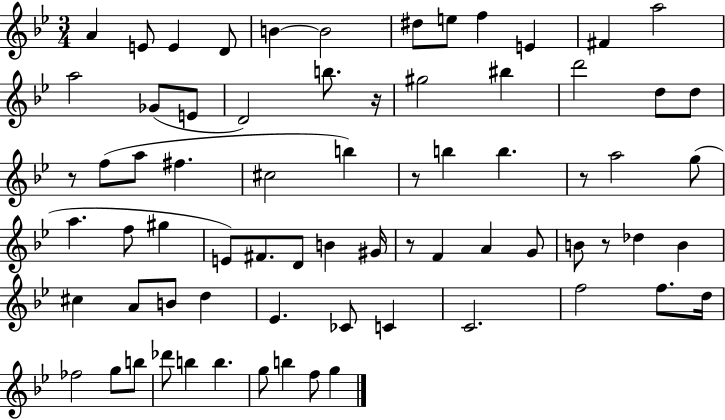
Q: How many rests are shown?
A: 6